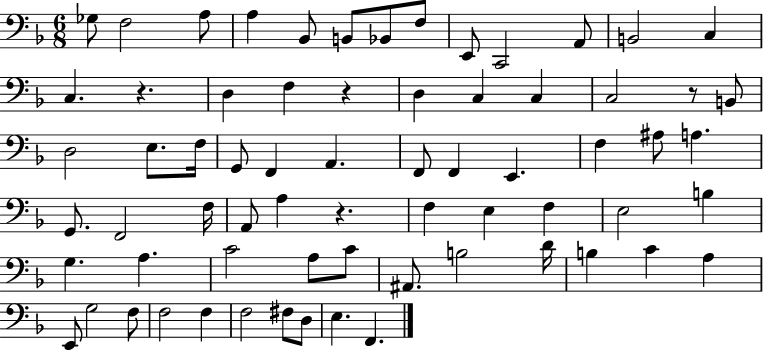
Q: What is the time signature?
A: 6/8